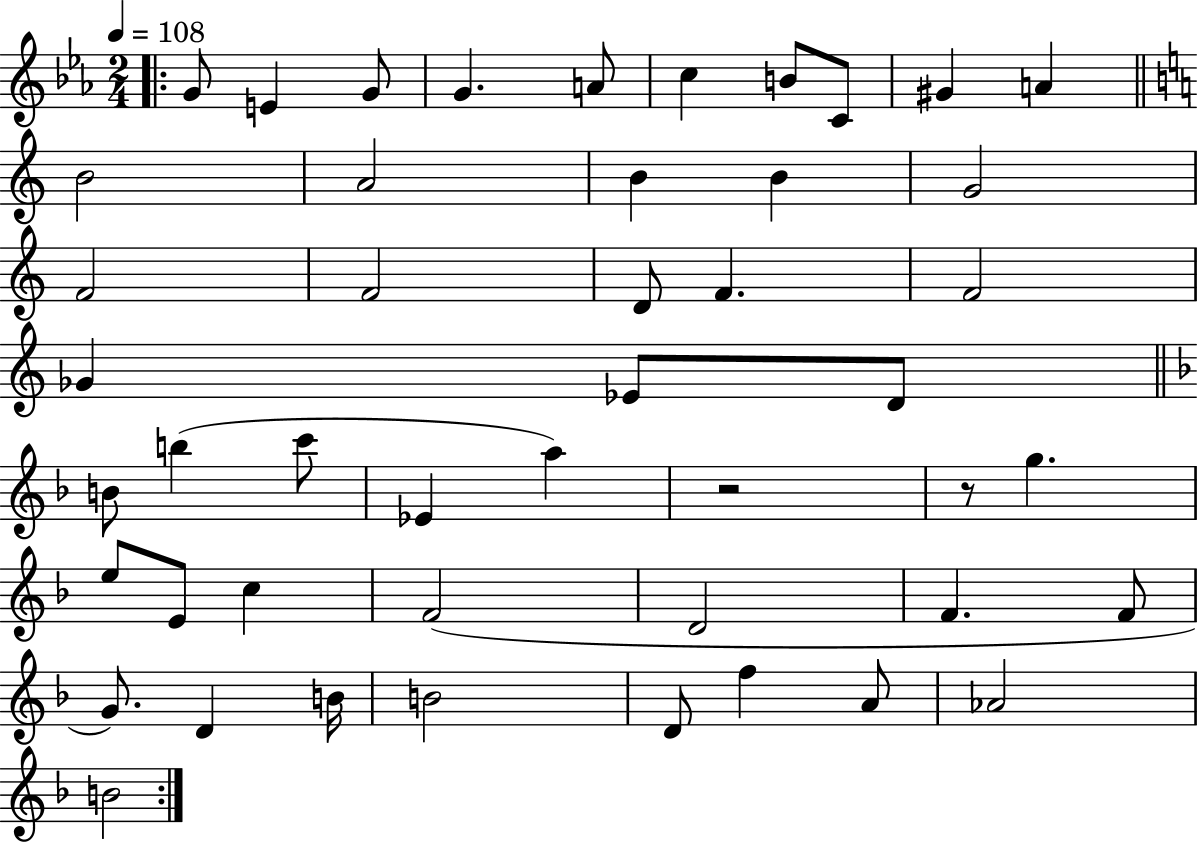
X:1
T:
M:2/4
L:1/8
Q:1/4=108
K:Eb
|: G =E2 G | G3 =A | c2 =B C | ^G2 =A2 ||
K:C
B4 | A4 | B2 B2 | G4 |
F4 | F4 | D F3 | F4 |
_G2 _E D ||
K:F
=B (=b2 c' | _E2 a2) | z4 | z g3 |
e E c2 | (F4 | D4 | F3 F |
G3/2) D2 =B/2 | =B4 | D f2 A | _A4 |
=B4 :|